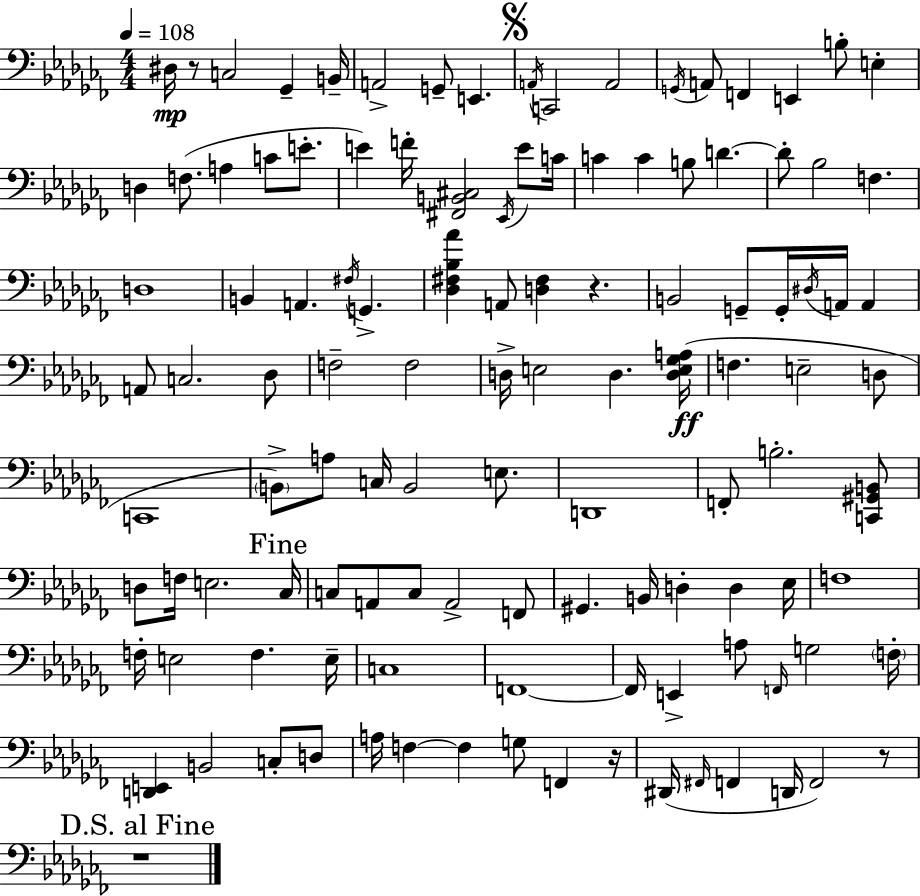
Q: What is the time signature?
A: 4/4